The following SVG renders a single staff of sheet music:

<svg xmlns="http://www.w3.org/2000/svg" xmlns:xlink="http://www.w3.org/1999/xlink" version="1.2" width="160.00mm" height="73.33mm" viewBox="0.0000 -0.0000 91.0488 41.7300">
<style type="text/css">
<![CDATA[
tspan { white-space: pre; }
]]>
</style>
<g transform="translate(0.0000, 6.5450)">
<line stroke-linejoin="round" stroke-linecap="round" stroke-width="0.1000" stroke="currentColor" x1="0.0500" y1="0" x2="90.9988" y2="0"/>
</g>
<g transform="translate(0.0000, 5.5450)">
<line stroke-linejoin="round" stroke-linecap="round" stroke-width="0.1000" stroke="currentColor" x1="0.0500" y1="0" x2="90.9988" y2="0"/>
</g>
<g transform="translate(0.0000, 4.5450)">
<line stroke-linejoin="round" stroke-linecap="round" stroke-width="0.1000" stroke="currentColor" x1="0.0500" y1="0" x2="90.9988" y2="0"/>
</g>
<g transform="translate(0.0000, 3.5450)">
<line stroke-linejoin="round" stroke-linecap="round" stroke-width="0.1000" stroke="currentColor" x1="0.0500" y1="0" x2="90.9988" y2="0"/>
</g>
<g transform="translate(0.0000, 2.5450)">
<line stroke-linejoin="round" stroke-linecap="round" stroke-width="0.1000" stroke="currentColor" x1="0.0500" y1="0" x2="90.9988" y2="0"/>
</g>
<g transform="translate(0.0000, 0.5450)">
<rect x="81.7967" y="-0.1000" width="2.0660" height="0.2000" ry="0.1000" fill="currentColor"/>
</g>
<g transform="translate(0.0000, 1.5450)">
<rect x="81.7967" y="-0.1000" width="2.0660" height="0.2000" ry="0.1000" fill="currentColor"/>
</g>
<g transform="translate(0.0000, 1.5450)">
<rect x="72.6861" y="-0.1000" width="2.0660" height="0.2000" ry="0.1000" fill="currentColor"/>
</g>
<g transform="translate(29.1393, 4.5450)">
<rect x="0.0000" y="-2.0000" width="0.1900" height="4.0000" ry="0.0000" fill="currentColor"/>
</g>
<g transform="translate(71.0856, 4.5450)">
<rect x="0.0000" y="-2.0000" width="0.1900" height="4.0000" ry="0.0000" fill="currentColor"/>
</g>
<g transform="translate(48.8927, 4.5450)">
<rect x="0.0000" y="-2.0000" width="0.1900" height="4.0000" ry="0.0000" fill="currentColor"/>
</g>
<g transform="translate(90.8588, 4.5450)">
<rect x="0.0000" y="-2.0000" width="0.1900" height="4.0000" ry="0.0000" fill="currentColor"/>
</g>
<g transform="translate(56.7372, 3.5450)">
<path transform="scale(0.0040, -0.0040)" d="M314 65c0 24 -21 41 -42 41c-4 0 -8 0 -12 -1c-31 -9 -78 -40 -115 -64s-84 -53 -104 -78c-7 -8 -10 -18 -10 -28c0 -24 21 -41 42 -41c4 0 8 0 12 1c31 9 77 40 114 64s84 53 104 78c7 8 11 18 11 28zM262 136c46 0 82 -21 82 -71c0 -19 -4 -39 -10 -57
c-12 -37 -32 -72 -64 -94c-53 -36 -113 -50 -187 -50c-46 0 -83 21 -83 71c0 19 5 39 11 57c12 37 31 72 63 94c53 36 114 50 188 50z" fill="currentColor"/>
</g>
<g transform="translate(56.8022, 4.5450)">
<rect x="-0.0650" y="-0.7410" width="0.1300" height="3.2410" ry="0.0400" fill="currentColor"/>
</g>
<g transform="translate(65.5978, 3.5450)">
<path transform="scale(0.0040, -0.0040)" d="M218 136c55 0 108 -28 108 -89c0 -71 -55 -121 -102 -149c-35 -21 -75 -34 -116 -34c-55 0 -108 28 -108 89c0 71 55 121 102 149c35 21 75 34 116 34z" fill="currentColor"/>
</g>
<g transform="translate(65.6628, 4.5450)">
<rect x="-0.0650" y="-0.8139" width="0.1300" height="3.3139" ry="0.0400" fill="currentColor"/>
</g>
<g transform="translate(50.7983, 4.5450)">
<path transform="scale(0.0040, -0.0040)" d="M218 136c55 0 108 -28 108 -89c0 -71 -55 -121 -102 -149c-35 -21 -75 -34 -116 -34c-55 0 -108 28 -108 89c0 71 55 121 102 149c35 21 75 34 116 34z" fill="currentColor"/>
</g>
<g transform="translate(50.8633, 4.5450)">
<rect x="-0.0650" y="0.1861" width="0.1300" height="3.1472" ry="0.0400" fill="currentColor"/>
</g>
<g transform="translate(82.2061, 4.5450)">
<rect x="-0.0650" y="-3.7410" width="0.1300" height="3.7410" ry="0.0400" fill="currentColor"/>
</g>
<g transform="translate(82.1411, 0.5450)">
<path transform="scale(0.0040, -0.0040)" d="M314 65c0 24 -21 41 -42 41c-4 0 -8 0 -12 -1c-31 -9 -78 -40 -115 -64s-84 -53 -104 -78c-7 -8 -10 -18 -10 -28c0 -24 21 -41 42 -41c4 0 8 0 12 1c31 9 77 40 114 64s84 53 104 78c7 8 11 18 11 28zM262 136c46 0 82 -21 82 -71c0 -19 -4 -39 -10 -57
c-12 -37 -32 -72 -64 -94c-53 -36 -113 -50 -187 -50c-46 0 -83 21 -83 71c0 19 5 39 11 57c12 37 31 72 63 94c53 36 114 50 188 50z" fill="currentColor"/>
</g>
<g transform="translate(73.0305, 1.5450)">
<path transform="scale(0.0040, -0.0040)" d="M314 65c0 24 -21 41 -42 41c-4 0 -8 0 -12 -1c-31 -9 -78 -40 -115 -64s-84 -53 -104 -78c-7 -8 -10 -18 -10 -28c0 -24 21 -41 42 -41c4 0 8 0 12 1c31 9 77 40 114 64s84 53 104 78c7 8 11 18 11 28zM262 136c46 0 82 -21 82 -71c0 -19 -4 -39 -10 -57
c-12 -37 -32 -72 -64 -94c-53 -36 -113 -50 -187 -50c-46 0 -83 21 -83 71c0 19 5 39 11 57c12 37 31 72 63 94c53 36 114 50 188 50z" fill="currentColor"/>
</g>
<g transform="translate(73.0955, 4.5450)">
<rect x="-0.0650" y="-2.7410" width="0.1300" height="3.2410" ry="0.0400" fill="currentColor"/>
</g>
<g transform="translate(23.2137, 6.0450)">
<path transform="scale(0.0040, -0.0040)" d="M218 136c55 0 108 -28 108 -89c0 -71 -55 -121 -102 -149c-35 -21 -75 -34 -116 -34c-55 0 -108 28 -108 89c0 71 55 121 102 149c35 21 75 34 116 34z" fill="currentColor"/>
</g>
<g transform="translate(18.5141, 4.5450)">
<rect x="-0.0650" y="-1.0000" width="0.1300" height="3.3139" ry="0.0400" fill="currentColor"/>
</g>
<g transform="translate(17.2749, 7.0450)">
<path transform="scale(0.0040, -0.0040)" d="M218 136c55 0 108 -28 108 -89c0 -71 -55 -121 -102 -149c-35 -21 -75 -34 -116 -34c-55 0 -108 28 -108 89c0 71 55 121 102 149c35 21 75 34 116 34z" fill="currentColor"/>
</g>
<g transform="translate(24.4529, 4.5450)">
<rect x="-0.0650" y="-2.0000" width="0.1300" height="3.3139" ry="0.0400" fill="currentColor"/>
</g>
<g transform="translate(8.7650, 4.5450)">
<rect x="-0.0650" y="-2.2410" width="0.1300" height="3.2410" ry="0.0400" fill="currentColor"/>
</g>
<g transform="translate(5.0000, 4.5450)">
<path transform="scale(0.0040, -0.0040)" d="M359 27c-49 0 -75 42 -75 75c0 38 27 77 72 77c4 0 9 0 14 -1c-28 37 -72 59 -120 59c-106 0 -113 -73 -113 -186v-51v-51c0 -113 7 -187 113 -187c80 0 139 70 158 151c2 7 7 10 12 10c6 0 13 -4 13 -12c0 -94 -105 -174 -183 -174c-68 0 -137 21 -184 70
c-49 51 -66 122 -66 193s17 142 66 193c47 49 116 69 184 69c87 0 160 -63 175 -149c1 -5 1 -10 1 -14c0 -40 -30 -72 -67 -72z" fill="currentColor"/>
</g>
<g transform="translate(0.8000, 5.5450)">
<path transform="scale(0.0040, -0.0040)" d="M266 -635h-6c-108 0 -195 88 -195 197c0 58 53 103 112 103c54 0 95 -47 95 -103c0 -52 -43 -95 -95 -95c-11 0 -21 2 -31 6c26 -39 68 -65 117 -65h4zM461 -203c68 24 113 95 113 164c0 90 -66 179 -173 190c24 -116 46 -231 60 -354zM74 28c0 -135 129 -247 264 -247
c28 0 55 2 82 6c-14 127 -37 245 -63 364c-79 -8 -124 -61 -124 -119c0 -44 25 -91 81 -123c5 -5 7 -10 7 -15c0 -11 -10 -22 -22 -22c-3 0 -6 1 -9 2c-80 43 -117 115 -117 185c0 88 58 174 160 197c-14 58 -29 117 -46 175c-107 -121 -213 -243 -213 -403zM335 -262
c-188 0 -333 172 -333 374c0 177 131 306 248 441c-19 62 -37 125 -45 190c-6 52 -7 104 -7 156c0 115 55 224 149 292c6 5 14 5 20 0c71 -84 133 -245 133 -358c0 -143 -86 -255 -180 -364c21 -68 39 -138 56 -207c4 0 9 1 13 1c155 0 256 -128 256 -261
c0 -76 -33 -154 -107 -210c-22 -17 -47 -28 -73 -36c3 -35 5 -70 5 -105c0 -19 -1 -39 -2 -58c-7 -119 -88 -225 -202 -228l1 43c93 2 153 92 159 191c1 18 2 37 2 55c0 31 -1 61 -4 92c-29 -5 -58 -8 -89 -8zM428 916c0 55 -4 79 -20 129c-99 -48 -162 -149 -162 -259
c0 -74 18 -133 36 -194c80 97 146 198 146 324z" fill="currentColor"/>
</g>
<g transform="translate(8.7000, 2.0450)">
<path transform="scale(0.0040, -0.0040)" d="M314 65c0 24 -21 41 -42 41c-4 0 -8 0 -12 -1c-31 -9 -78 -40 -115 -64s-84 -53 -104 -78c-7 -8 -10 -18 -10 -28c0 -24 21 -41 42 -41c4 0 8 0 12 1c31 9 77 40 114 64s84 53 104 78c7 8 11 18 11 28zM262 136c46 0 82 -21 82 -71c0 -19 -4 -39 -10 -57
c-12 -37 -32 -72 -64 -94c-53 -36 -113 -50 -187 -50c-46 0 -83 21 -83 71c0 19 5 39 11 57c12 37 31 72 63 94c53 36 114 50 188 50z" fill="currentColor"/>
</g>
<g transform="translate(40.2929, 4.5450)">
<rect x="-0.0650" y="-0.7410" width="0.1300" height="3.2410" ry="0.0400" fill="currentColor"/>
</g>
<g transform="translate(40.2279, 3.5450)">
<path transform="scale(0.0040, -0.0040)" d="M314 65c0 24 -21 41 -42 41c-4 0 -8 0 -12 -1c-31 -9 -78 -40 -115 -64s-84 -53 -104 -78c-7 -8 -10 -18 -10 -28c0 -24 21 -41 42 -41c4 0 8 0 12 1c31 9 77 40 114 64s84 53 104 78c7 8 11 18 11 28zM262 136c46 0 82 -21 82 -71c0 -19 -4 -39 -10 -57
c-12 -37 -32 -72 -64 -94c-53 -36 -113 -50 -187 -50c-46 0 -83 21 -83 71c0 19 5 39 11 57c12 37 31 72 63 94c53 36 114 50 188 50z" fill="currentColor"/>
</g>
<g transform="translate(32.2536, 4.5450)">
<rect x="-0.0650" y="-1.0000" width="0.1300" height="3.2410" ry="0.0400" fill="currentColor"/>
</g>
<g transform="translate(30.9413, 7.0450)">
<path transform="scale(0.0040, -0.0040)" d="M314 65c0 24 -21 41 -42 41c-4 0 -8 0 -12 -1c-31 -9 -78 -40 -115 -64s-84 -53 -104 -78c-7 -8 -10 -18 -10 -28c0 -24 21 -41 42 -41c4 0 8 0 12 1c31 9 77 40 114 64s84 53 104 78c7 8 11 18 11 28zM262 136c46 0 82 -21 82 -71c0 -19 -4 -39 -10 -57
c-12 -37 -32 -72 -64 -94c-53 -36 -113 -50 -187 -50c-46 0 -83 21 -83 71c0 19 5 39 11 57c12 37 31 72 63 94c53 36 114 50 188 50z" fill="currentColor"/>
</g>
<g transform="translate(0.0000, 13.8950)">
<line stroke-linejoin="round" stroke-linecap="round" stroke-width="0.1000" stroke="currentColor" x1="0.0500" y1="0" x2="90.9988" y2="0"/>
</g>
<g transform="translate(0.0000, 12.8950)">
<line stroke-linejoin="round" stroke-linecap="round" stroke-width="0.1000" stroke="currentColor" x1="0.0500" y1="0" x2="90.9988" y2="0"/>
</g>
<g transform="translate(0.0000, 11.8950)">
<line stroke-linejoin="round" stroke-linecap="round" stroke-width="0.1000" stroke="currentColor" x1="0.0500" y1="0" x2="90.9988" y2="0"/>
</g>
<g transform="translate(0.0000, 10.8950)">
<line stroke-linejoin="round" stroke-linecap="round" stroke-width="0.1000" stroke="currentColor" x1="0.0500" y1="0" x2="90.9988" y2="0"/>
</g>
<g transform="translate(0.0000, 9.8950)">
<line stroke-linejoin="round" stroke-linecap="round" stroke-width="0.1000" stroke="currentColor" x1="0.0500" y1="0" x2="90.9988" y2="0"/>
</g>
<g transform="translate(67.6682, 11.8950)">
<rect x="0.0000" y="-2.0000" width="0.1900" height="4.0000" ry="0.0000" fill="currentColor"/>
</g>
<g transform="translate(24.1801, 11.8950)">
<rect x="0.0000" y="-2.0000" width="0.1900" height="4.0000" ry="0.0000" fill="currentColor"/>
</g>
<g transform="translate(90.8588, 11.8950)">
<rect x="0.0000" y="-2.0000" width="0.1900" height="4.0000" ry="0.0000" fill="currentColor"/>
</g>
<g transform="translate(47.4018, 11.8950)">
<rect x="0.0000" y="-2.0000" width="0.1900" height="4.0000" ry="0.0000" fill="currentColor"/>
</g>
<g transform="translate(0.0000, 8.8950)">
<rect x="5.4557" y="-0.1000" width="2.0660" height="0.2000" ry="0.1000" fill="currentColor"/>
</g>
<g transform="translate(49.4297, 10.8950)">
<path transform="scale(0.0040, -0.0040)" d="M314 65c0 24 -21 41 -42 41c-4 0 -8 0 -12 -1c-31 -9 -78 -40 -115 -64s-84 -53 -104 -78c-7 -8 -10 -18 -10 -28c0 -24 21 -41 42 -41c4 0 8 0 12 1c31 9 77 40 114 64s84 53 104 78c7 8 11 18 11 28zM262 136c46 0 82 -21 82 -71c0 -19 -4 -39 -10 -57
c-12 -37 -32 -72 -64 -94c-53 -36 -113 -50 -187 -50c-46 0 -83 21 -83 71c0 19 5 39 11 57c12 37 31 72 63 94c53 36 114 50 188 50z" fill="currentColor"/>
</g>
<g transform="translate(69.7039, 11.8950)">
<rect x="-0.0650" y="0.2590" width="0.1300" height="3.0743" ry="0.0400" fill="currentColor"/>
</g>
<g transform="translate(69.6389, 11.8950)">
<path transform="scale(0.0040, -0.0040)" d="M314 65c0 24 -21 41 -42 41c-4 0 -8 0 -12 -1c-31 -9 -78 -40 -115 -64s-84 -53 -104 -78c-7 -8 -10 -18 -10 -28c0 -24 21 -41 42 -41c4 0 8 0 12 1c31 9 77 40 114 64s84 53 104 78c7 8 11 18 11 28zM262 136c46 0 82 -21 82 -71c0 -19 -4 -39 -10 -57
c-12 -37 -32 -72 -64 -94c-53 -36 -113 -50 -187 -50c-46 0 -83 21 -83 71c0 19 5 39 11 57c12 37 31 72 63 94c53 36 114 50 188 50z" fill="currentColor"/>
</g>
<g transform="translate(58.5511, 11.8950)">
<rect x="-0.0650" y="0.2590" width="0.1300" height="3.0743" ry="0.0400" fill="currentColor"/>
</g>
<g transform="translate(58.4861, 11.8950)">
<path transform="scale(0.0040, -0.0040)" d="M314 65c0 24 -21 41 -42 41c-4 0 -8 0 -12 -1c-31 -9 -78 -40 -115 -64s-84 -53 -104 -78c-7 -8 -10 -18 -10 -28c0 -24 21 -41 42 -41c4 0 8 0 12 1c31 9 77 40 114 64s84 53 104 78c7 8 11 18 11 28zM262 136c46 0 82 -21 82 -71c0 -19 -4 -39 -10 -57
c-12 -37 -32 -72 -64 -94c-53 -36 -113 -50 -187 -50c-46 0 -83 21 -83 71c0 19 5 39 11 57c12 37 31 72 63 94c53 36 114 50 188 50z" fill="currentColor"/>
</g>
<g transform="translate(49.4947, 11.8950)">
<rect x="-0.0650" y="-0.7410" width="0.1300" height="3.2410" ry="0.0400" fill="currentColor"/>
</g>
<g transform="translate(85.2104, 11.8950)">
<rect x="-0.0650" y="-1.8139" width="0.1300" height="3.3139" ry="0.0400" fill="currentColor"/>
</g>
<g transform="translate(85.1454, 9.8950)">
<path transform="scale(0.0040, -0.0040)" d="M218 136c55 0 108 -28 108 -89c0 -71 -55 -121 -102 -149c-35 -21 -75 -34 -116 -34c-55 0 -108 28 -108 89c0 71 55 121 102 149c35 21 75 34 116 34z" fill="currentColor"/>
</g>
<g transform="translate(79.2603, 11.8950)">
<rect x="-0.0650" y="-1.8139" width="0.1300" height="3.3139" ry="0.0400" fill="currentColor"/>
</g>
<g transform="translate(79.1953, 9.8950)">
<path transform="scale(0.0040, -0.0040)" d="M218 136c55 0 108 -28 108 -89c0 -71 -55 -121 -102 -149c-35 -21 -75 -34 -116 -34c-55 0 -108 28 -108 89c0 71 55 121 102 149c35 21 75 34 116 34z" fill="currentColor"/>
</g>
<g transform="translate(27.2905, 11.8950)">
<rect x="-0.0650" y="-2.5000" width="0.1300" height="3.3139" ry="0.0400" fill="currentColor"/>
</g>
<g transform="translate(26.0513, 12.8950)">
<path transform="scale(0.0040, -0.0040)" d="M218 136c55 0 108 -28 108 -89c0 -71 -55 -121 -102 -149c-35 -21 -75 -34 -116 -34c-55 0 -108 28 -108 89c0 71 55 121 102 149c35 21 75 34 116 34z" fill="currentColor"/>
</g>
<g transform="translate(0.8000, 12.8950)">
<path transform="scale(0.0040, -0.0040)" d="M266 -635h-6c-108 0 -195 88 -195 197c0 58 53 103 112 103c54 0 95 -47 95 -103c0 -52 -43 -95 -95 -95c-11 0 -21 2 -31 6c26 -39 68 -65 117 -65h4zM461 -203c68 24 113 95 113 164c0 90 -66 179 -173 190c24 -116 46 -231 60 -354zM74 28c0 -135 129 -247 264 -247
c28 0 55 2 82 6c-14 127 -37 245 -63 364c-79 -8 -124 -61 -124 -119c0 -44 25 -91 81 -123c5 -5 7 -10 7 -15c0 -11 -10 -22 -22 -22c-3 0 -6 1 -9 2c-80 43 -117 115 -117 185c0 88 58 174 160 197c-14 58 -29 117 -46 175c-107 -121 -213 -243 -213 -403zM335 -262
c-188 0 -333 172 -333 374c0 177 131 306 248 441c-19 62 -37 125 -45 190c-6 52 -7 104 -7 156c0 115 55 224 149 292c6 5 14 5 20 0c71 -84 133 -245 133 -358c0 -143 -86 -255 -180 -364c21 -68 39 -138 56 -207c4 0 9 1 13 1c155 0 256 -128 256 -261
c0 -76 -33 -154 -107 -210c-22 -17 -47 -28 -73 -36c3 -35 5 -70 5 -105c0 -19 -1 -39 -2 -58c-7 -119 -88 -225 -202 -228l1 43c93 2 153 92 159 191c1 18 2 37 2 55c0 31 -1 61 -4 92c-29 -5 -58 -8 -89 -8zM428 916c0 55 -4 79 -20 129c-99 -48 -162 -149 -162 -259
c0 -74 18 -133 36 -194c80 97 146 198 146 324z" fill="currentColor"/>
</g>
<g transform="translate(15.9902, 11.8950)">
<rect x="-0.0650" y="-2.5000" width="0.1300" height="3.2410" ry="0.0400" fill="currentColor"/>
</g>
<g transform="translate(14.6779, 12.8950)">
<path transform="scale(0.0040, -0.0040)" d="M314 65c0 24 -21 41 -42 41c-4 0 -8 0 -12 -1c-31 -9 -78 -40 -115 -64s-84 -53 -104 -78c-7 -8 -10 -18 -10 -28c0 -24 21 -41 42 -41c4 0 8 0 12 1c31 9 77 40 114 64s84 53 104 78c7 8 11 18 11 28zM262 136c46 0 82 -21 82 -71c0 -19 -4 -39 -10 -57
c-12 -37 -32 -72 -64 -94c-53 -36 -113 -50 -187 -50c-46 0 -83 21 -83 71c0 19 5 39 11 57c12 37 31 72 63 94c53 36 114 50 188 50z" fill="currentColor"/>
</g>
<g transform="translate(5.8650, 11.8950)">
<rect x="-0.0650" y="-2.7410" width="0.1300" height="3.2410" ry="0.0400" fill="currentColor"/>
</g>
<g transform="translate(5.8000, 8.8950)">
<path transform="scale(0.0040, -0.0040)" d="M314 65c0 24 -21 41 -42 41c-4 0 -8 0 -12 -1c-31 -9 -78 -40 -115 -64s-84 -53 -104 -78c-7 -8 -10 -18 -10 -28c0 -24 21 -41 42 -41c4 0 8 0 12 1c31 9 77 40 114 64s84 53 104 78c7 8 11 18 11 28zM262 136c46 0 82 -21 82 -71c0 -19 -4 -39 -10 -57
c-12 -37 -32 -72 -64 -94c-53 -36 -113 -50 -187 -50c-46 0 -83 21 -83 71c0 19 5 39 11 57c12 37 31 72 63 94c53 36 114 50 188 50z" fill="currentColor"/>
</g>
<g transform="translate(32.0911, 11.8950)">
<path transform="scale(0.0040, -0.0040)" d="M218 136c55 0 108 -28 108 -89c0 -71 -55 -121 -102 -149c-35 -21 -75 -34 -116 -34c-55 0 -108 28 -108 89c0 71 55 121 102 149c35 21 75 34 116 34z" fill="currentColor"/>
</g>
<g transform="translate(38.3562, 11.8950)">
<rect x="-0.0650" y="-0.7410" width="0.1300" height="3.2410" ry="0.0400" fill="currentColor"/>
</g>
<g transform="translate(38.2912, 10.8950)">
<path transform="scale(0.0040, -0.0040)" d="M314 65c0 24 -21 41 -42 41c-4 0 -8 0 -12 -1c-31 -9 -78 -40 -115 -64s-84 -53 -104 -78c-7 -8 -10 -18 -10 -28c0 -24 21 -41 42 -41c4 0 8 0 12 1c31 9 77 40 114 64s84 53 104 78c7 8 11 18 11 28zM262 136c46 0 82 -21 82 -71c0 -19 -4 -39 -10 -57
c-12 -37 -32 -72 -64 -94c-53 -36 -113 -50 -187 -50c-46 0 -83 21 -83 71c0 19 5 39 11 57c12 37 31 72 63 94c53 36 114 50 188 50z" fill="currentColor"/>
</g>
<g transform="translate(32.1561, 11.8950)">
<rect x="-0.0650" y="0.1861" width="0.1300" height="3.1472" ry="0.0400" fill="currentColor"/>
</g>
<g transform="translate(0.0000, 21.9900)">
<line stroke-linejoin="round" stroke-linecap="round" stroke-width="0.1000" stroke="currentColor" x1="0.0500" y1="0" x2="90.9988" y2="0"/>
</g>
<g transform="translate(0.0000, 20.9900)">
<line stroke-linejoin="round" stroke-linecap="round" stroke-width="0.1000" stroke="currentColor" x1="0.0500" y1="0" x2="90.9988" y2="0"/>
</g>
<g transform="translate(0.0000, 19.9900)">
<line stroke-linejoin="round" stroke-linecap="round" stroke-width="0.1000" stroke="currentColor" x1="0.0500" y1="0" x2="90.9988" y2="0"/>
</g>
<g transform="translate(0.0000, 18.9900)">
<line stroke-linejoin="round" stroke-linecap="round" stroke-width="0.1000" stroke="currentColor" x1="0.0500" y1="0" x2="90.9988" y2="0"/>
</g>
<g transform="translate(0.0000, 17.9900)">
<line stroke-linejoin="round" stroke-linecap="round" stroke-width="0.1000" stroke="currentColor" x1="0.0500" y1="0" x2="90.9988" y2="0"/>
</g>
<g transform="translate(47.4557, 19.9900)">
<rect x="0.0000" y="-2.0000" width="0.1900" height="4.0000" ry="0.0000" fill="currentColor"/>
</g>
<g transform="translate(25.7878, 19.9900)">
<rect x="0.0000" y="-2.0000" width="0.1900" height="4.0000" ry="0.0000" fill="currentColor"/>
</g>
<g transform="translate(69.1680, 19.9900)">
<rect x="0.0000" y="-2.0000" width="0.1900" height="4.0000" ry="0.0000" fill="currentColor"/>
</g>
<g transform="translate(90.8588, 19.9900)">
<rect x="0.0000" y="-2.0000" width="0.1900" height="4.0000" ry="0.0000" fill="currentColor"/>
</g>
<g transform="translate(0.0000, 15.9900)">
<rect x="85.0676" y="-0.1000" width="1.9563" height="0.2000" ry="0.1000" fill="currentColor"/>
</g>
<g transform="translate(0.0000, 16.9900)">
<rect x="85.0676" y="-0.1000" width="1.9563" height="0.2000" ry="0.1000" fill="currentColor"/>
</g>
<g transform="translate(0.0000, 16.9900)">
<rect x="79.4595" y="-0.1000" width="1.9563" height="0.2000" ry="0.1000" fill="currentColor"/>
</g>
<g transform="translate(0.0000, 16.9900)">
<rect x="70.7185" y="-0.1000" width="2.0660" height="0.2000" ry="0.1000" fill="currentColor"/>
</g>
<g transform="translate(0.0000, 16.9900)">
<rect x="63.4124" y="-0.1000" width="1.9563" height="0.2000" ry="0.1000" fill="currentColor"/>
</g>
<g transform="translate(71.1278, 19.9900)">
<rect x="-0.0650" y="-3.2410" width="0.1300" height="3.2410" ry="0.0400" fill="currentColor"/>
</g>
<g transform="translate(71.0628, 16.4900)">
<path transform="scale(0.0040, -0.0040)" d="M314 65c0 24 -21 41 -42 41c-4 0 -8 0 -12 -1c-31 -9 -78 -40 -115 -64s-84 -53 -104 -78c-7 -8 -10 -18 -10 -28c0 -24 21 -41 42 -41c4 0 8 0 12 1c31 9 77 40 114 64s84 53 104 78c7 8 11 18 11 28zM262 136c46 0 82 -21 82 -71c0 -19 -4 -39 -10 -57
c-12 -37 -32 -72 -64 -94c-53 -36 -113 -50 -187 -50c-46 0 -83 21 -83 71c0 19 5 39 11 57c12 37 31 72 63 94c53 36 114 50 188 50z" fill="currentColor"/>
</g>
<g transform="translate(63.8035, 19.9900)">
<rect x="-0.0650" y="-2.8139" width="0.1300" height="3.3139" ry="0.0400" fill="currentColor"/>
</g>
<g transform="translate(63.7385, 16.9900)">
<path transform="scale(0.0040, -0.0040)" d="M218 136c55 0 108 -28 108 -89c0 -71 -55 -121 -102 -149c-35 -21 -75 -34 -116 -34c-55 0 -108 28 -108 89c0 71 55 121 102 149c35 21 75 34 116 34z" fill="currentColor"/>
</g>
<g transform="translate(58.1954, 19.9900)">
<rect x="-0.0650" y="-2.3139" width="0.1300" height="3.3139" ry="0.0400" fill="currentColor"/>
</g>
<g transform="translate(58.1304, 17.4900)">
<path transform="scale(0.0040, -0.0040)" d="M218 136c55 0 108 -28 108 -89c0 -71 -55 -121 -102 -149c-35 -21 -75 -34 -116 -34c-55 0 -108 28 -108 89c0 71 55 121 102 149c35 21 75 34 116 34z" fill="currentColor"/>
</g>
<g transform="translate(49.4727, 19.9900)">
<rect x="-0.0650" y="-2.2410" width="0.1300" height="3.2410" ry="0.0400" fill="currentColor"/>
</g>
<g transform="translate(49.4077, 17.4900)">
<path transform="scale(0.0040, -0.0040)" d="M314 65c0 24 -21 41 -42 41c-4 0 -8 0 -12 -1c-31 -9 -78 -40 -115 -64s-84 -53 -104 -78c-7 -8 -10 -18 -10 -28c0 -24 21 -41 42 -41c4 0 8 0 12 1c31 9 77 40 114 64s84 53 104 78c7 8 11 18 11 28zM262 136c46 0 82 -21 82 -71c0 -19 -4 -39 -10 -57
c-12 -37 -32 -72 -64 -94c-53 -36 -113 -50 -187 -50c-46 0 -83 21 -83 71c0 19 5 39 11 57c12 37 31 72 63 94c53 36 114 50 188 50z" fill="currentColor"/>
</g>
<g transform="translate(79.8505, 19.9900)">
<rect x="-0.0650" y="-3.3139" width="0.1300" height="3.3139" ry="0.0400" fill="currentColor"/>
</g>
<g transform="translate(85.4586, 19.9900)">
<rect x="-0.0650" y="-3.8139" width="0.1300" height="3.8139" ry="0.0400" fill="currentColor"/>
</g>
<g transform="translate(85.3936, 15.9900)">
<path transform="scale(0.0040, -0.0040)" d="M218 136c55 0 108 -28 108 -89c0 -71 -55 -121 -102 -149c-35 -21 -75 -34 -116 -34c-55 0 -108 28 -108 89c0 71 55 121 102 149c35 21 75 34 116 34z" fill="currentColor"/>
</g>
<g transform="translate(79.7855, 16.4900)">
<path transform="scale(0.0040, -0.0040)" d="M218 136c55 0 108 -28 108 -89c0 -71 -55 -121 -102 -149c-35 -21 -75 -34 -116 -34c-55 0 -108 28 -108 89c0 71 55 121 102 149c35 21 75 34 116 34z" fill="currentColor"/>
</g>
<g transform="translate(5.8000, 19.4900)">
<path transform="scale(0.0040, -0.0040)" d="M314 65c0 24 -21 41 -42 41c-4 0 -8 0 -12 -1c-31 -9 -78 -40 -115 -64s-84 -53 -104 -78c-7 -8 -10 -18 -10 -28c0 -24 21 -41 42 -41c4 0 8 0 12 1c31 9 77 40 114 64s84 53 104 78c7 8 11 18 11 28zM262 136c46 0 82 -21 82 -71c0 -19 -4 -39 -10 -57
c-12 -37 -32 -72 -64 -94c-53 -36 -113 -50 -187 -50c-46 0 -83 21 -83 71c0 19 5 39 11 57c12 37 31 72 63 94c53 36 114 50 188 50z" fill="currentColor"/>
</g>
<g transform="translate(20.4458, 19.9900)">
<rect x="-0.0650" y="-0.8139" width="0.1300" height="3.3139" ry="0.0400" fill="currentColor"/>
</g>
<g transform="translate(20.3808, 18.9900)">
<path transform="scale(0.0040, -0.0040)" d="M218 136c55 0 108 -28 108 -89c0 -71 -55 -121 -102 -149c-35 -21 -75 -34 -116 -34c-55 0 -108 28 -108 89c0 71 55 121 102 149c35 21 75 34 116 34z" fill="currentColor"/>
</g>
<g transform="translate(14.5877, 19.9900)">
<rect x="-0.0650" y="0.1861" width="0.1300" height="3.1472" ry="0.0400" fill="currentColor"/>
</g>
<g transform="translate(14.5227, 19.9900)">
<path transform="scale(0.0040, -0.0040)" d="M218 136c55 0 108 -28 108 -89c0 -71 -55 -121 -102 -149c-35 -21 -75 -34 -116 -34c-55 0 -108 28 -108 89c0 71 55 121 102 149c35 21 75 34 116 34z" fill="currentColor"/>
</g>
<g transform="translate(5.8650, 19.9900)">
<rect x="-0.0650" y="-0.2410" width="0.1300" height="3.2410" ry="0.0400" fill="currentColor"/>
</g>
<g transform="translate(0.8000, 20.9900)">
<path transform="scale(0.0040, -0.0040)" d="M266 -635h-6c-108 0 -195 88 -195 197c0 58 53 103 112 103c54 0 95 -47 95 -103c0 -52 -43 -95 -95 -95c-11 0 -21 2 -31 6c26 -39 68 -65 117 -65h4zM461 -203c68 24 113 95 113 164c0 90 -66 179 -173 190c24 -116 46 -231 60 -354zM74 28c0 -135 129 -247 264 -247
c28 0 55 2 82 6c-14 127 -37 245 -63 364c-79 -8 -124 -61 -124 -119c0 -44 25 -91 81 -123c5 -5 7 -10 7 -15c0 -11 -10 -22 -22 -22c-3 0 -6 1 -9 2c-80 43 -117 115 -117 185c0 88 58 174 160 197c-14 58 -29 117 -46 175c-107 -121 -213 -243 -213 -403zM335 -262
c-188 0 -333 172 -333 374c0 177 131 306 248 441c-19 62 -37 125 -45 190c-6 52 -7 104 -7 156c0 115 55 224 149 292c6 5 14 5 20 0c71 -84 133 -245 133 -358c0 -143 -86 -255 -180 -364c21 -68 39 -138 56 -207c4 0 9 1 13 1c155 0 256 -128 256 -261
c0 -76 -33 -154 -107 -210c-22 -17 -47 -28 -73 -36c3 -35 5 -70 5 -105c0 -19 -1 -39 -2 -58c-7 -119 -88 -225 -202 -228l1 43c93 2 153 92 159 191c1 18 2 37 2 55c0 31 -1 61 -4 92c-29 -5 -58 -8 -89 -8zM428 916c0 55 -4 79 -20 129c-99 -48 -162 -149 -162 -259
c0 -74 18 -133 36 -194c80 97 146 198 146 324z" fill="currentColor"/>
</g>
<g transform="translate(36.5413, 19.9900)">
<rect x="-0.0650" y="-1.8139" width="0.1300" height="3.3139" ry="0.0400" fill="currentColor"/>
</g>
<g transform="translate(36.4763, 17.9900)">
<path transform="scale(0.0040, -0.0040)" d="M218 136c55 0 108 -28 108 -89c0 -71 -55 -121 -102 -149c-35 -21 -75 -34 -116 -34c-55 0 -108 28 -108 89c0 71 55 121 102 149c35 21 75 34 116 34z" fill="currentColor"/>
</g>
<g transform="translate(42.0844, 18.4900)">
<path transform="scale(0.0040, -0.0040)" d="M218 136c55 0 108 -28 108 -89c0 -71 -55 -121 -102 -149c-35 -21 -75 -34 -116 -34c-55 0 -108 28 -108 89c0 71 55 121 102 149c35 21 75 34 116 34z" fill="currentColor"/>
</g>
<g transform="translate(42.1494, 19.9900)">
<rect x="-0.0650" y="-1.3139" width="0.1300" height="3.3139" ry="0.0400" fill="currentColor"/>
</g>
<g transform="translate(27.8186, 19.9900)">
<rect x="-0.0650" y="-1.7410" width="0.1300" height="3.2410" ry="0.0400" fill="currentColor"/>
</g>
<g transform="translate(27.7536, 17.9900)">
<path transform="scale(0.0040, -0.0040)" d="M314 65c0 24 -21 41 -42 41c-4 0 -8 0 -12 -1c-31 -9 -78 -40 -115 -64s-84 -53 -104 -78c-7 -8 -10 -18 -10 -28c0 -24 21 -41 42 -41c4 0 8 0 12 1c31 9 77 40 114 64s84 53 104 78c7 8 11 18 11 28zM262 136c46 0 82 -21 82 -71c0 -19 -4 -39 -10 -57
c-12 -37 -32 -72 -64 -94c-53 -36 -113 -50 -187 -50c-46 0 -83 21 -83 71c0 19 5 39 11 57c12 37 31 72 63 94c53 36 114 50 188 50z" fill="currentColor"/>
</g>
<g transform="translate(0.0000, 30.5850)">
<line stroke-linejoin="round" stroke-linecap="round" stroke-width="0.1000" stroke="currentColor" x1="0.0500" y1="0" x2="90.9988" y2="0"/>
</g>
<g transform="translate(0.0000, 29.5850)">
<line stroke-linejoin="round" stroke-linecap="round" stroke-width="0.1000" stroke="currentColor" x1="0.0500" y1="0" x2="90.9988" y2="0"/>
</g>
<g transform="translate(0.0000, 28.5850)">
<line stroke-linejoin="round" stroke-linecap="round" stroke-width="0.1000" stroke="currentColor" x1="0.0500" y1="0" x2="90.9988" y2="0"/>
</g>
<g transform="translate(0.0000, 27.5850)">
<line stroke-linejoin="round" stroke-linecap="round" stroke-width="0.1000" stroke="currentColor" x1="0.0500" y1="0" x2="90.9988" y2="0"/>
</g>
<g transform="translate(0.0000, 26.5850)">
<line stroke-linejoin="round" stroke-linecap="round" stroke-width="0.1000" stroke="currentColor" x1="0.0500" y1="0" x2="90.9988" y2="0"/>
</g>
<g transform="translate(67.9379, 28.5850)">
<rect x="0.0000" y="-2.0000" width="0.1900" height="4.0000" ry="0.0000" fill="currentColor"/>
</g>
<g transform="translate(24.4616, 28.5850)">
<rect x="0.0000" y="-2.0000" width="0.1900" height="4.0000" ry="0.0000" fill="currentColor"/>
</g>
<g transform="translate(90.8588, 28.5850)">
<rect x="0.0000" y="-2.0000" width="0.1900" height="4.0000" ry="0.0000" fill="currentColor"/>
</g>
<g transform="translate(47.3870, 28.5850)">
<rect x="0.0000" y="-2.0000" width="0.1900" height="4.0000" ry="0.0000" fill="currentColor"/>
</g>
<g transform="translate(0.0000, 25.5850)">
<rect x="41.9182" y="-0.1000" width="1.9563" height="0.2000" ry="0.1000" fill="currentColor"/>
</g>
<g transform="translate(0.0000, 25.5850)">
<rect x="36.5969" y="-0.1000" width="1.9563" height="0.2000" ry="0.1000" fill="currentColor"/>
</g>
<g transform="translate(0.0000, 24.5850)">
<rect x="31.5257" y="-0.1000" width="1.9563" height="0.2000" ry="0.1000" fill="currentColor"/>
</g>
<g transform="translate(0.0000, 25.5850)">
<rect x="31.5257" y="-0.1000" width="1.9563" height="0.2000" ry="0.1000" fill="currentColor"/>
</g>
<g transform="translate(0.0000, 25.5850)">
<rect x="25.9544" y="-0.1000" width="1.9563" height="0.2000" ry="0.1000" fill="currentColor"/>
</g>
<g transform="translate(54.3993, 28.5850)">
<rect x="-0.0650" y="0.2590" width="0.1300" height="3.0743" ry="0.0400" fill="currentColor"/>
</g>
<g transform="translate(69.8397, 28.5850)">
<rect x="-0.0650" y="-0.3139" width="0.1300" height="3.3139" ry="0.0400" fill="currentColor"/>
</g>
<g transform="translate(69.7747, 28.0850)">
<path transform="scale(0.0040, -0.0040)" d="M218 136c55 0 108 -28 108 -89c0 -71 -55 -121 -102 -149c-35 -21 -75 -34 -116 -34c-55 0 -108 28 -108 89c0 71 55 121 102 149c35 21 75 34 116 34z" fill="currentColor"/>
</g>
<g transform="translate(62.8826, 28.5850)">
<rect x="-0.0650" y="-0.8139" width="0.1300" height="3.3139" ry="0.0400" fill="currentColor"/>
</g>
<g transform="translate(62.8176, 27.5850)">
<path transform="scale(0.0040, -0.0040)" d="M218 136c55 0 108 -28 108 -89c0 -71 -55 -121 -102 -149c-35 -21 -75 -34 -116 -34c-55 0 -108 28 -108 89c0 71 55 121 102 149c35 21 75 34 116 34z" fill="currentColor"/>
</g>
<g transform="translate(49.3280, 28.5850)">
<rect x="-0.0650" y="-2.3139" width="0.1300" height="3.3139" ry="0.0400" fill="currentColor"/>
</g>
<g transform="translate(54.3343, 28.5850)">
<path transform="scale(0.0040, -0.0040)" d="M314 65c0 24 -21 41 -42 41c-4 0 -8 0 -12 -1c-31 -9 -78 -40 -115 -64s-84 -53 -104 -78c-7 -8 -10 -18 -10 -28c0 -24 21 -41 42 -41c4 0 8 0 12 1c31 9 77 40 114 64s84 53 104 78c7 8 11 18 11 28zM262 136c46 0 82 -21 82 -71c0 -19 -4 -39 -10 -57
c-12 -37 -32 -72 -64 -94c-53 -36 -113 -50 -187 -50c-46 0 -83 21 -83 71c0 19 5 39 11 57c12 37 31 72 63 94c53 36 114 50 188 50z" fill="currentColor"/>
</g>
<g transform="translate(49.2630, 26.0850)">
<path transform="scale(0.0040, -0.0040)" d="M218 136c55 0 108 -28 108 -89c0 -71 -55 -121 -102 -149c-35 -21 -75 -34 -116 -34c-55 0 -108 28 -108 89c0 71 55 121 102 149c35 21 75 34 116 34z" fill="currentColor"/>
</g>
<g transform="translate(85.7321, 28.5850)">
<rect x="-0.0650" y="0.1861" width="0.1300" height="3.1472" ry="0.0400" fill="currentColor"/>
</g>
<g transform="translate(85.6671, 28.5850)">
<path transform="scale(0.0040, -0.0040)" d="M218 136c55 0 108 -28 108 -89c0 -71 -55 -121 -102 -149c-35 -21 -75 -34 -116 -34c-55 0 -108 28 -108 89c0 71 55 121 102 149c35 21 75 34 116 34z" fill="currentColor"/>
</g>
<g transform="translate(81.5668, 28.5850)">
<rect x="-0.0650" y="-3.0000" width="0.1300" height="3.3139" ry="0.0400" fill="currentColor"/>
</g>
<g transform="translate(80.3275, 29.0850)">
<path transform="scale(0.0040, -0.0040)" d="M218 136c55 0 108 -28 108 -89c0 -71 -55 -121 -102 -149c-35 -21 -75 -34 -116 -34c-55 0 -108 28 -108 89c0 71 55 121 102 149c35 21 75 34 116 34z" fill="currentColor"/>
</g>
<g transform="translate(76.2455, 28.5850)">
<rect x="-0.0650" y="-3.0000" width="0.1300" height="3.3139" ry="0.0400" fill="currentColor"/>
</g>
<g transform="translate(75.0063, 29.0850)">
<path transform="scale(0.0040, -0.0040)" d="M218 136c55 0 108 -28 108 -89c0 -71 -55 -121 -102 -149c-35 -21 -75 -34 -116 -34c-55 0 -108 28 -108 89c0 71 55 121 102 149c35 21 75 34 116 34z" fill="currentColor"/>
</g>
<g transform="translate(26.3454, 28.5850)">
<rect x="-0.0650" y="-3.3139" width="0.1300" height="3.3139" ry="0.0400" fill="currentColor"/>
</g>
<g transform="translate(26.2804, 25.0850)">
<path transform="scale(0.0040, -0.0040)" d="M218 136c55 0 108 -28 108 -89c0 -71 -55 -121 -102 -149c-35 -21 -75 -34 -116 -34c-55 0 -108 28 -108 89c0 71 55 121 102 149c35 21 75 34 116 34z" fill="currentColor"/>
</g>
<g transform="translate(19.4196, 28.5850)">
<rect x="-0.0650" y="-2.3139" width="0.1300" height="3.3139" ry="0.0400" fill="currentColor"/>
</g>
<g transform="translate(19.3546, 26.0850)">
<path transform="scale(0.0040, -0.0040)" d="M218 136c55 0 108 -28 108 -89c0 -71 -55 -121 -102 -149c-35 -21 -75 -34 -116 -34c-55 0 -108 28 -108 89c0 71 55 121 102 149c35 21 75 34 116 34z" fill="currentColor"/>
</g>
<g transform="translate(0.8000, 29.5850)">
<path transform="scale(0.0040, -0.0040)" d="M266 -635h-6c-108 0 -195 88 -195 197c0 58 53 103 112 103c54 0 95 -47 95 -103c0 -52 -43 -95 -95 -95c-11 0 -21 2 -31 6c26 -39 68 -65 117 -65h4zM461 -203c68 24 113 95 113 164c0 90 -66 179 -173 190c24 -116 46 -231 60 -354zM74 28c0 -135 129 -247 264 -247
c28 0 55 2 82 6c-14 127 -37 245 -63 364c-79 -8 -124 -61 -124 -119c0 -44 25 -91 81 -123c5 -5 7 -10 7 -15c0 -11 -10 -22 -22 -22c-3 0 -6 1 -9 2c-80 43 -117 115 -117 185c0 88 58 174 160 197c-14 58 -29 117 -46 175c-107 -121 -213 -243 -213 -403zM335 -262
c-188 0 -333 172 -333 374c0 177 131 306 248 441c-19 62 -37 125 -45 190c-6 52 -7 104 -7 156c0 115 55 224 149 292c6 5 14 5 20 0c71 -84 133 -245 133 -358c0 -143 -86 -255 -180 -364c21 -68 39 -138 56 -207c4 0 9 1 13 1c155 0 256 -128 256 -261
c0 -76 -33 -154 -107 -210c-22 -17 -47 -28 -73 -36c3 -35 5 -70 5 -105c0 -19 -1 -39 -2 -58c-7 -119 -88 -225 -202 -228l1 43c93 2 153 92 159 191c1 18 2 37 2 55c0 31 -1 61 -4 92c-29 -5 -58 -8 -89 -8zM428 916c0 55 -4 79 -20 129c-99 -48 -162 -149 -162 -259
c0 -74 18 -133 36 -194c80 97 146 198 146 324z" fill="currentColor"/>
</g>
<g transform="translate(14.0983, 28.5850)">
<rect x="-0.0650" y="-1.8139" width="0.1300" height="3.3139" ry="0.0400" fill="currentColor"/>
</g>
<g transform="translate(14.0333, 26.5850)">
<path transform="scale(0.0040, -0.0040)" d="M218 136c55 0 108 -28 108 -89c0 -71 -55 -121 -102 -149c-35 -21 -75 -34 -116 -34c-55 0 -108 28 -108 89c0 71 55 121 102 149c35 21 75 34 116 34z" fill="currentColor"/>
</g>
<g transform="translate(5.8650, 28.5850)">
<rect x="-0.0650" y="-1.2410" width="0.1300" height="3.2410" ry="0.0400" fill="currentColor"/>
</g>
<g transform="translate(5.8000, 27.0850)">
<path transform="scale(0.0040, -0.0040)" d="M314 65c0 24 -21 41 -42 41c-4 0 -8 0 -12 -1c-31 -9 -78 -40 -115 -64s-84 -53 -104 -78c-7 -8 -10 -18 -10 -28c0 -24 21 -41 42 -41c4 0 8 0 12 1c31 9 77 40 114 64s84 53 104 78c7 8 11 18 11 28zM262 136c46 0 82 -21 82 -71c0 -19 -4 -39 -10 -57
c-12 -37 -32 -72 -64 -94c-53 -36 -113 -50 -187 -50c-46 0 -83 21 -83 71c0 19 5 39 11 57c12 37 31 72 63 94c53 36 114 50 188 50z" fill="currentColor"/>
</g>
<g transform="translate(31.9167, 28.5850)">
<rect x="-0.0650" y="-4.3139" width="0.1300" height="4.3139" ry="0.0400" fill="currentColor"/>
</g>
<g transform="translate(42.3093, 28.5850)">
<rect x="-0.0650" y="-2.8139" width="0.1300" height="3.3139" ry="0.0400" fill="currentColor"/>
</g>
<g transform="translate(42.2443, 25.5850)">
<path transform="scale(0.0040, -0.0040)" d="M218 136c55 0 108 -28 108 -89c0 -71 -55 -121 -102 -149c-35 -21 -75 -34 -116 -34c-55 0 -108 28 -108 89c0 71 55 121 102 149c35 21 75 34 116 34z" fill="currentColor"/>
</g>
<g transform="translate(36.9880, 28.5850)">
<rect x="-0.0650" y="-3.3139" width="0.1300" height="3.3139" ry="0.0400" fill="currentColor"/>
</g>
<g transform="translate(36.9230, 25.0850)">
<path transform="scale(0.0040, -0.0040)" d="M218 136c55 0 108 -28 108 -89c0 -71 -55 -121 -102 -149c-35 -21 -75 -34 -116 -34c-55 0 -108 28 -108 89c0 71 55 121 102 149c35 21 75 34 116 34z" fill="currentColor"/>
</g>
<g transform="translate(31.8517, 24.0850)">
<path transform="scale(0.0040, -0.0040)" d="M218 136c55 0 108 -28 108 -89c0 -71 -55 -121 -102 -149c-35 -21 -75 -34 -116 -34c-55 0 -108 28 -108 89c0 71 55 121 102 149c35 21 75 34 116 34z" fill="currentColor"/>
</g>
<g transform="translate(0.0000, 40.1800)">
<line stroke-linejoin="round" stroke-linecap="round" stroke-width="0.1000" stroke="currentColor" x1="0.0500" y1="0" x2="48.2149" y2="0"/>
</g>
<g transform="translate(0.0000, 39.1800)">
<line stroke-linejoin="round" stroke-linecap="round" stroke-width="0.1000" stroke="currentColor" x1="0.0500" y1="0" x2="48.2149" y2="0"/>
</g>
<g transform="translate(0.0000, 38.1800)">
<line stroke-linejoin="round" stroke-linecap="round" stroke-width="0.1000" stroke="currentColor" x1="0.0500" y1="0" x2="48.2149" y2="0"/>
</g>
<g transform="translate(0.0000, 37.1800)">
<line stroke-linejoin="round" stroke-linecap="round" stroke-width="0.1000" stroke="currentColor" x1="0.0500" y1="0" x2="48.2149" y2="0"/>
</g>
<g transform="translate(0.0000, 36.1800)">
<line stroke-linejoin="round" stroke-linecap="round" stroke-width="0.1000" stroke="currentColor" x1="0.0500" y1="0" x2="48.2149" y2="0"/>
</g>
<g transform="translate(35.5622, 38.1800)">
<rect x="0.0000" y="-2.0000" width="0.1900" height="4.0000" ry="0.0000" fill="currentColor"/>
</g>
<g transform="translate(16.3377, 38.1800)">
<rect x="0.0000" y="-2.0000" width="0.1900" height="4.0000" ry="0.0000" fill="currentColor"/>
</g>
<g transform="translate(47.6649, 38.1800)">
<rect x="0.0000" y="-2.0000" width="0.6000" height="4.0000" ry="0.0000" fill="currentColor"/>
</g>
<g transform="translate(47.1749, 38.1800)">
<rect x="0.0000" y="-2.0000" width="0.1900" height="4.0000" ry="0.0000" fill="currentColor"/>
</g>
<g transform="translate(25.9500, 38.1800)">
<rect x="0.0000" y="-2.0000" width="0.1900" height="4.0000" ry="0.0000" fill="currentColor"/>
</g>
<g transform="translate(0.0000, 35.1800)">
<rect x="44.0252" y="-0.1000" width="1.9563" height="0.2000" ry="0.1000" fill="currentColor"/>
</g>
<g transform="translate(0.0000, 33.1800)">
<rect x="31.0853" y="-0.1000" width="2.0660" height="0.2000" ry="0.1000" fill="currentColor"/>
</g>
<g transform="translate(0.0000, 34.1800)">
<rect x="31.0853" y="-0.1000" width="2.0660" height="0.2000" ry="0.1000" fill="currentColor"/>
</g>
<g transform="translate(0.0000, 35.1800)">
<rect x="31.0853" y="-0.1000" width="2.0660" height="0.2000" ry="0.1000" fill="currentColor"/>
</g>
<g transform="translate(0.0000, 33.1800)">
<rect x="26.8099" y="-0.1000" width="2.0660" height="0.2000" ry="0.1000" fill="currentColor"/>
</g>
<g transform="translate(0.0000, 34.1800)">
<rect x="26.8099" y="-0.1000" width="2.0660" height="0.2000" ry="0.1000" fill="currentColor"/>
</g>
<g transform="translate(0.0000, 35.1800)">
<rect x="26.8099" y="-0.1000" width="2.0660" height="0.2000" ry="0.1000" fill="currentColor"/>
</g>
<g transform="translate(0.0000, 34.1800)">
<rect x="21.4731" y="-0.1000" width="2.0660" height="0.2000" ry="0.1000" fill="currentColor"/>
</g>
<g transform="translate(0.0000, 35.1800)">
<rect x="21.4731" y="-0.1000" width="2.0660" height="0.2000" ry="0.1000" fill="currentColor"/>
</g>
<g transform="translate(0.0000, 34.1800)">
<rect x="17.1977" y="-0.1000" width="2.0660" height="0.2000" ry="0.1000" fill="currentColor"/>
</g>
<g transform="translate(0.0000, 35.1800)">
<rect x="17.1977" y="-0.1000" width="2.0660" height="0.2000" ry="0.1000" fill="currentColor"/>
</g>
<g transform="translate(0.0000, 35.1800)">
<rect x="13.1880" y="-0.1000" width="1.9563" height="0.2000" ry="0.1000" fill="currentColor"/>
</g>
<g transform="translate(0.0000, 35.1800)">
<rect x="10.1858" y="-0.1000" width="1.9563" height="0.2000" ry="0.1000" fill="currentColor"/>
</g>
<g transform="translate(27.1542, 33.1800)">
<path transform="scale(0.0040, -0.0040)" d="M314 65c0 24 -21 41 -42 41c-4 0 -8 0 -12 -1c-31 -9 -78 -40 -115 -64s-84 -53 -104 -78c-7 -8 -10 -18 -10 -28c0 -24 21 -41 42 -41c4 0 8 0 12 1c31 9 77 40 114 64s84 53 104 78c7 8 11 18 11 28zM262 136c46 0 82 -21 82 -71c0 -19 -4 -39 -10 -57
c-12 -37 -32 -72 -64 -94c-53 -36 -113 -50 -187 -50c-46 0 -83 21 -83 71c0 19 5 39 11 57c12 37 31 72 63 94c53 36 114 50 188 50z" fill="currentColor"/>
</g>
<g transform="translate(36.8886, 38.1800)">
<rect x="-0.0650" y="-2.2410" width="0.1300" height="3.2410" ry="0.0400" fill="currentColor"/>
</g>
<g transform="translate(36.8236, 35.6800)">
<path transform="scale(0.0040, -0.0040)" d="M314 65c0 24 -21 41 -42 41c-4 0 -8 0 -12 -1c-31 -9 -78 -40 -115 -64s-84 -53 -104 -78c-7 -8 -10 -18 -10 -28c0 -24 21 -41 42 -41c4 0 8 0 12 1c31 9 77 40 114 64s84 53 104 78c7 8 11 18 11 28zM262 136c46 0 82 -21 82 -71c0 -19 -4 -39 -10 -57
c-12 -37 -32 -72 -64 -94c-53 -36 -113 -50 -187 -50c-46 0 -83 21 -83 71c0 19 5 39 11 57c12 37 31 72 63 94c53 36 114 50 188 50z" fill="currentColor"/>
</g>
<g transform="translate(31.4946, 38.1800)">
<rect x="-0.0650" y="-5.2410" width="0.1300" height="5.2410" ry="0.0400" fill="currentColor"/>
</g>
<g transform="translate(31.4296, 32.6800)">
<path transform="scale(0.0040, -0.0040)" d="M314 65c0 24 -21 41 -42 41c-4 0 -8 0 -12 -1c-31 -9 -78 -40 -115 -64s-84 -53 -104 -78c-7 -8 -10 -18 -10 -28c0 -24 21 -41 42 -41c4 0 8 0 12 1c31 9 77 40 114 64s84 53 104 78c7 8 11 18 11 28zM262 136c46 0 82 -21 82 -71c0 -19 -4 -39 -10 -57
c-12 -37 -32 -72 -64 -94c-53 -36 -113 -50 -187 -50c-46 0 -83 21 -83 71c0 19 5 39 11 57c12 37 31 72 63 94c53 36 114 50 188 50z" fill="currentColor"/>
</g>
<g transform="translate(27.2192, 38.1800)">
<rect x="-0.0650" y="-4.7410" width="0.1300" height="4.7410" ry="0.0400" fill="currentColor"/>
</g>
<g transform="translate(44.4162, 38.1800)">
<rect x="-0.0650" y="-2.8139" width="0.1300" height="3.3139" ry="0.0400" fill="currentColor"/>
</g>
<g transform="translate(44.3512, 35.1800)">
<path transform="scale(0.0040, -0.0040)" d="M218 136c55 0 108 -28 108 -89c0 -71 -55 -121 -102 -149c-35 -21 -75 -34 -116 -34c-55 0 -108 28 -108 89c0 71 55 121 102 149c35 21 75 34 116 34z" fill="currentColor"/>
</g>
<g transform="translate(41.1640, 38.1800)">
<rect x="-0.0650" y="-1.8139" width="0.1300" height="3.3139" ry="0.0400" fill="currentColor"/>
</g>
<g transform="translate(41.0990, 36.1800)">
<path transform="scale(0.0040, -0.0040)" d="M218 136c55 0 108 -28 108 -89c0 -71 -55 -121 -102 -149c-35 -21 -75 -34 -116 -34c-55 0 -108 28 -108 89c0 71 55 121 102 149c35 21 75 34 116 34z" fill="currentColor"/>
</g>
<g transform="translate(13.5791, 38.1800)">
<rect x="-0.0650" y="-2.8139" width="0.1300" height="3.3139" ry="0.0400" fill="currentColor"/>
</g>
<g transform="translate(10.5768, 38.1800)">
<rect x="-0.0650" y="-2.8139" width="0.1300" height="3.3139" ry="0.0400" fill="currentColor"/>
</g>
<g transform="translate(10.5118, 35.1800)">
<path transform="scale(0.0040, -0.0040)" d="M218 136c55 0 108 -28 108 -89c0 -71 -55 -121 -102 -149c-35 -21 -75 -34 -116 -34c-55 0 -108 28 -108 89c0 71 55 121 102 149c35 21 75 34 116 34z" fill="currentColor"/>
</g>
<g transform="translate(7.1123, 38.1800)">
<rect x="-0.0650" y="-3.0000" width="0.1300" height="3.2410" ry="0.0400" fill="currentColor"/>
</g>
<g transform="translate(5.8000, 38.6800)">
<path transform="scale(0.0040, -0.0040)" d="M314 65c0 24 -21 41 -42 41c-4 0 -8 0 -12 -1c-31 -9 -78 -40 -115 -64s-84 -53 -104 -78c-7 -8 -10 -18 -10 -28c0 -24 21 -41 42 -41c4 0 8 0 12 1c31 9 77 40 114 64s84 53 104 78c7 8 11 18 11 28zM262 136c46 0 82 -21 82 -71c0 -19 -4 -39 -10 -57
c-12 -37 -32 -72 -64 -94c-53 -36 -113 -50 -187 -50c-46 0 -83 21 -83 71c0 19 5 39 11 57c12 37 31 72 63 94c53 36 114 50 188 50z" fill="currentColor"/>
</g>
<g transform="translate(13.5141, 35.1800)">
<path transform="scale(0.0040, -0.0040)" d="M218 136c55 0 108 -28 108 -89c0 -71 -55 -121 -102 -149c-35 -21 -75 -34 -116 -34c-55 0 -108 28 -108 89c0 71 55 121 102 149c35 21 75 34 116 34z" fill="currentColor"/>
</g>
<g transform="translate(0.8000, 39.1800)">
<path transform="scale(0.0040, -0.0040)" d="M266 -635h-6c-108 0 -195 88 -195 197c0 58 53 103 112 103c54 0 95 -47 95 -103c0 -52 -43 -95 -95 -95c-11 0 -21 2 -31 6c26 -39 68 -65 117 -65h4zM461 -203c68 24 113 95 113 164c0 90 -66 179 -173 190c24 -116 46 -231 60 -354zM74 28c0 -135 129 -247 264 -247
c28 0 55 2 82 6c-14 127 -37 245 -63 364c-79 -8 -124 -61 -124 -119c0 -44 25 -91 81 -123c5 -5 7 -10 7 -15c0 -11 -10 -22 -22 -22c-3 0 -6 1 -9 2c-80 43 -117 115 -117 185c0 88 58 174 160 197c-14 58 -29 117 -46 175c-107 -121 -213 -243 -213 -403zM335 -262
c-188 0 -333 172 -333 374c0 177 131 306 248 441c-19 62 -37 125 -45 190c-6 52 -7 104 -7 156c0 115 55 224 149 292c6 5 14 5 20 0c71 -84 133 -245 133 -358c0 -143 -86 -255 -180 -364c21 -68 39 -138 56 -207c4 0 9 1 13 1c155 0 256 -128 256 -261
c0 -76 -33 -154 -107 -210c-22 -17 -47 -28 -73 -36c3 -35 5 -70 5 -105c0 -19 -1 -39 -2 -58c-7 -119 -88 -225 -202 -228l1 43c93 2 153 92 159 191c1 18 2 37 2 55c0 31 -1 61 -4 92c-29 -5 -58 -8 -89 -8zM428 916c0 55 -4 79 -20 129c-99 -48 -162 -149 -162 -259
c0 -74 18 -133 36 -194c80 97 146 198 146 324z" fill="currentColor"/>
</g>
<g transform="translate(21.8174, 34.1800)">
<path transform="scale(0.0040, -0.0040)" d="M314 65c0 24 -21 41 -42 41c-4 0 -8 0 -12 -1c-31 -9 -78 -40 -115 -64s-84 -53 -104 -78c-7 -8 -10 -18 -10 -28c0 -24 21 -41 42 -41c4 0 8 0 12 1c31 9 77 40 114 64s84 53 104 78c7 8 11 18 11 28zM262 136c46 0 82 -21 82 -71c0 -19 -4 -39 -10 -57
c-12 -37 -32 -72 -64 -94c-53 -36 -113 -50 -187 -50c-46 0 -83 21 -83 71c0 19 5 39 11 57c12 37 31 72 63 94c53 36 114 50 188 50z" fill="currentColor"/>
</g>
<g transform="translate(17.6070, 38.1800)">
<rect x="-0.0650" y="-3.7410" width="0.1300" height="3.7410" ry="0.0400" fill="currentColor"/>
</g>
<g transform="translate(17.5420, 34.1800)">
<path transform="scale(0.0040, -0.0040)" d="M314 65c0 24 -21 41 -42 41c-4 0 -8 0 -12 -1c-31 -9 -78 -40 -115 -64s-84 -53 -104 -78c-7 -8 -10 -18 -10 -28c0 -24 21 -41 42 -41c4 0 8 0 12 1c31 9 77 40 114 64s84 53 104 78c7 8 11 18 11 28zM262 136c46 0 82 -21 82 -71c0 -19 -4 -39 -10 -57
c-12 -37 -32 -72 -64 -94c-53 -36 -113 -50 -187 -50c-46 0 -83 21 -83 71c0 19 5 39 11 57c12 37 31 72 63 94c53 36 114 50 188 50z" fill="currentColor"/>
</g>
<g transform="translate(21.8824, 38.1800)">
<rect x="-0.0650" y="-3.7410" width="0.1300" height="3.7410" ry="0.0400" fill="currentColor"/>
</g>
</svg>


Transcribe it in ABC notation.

X:1
T:
M:C
L:1/8
K:C
g4 D2 F2 | D4 d4 | B2 d4 d2 | a4 c'4 |
a4 G4 | G2 B2 d4 | d4 B4 | B4 f2 f2 |
c4 B2 d2 | f4 f2 e2 | g4 g2 a2 | b4 b2 c'2 |
e4 f2 g2 | b2 d'2 b2 a2 | g2 B4 d2 | c2 A2 A2 B2 |
A4 a2 a2 | c'4 c'4 | e'4 f'4 | g4 f2 a2 |]